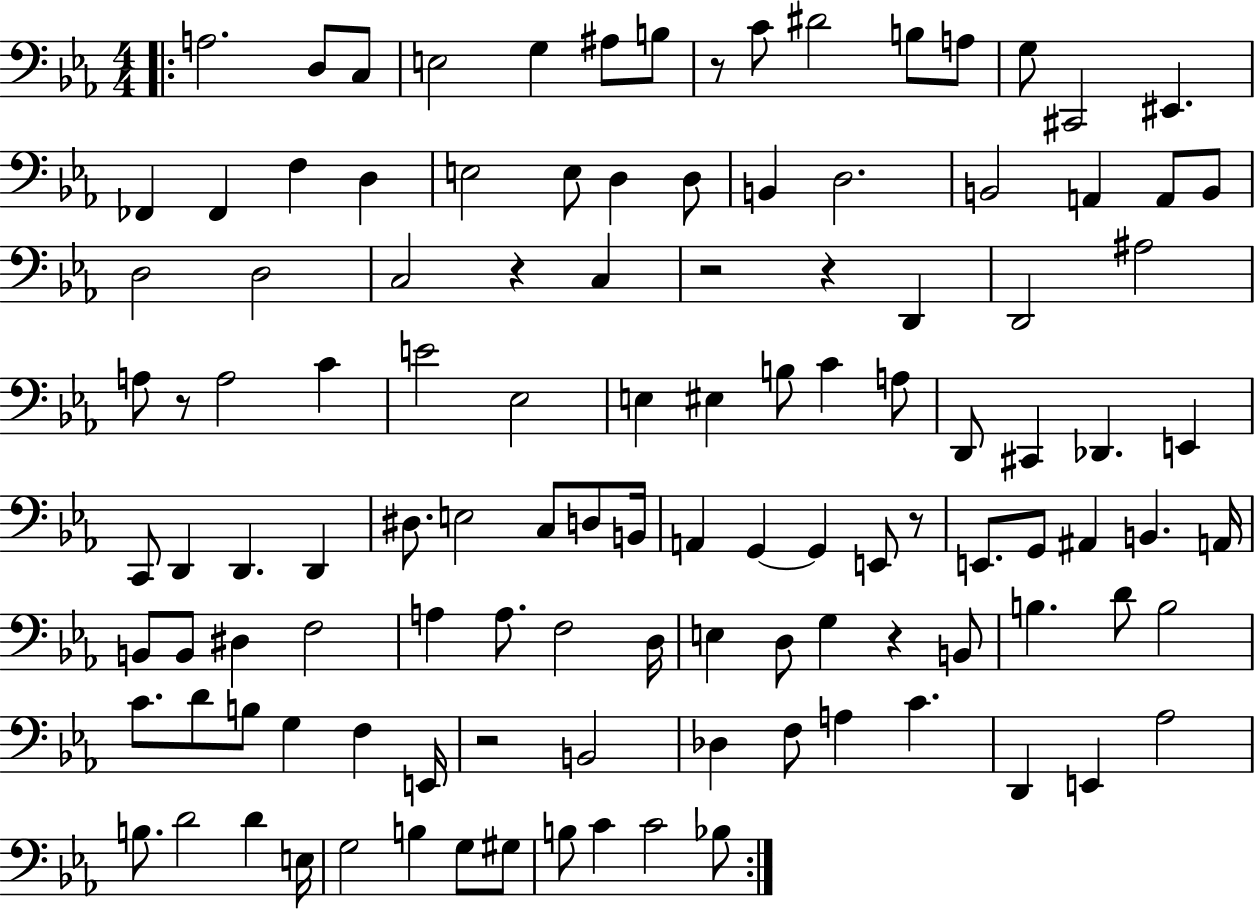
A3/h. D3/e C3/e E3/h G3/q A#3/e B3/e R/e C4/e D#4/h B3/e A3/e G3/e C#2/h E#2/q. Fb2/q Fb2/q F3/q D3/q E3/h E3/e D3/q D3/e B2/q D3/h. B2/h A2/q A2/e B2/e D3/h D3/h C3/h R/q C3/q R/h R/q D2/q D2/h A#3/h A3/e R/e A3/h C4/q E4/h Eb3/h E3/q E#3/q B3/e C4/q A3/e D2/e C#2/q Db2/q. E2/q C2/e D2/q D2/q. D2/q D#3/e. E3/h C3/e D3/e B2/s A2/q G2/q G2/q E2/e R/e E2/e. G2/e A#2/q B2/q. A2/s B2/e B2/e D#3/q F3/h A3/q A3/e. F3/h D3/s E3/q D3/e G3/q R/q B2/e B3/q. D4/e B3/h C4/e. D4/e B3/e G3/q F3/q E2/s R/h B2/h Db3/q F3/e A3/q C4/q. D2/q E2/q Ab3/h B3/e. D4/h D4/q E3/s G3/h B3/q G3/e G#3/e B3/e C4/q C4/h Bb3/e